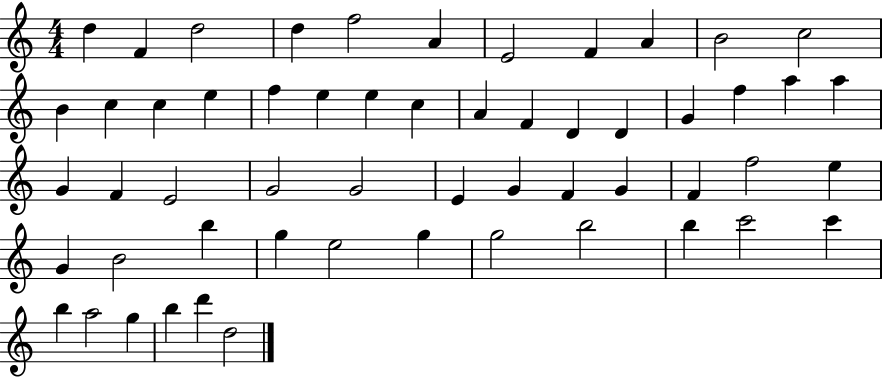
X:1
T:
M:4/4
L:1/8
K:C
d2 F2 d4 | d2 f4 A2 | E4 F2 A2 | B4 c4 |
B2 c2 c2 e2 | f2 e2 e2 c2 | A2 F2 D2 D2 | G2 f2 a2 a2 |
G2 F2 E4 | G4 G4 | E2 G2 F2 G2 | F2 f4 e2 |
G2 B4 b2 | g2 e4 g2 | g4 b4 | b2 c'4 c'2 |
b2 a4 g2 | b2 d'2 d4 |]